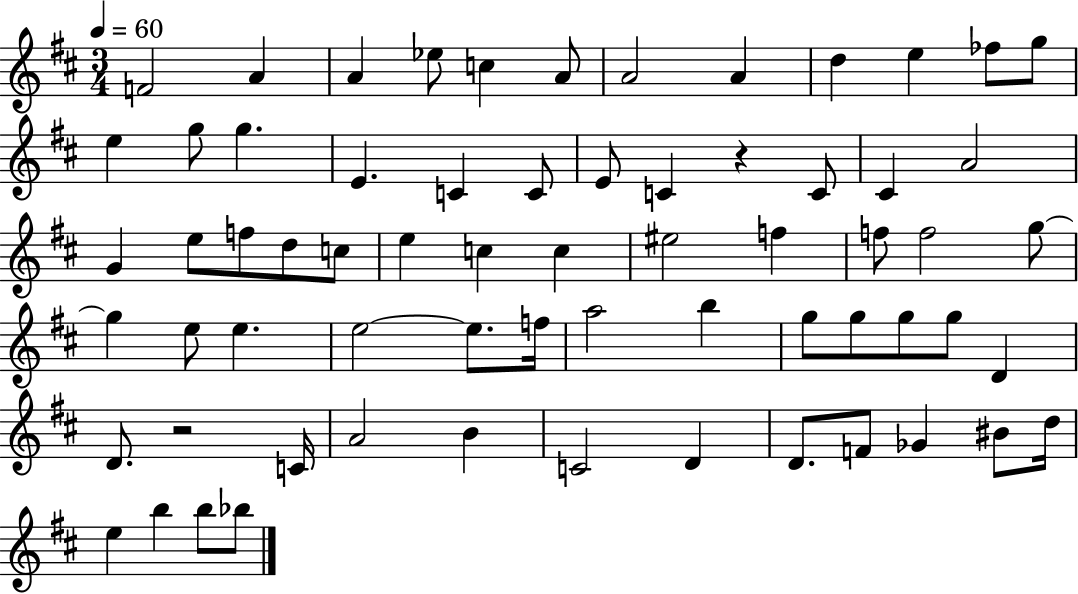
X:1
T:
M:3/4
L:1/8
Q:1/4=60
K:D
=F4 A2 | A2 _e =c2 A | A4 A2 | d2 e2 _f g |
e2 g g3 | E3 =C2 =C | E =C2 z2 =C | C2 A4 |
G2 e =f d =c | e2 =c2 =c2 | ^e4 =f2 | =f =f4 g- |
g2 e e3 | e4- e3/2 =f/2 | a4 b2 | g g g g D2 |
D3/2 z4 =C/2 | A4 B2 | =C4 D2 | D3/2 =F _G2 ^B d/2 |
e2 b2 b _b |]